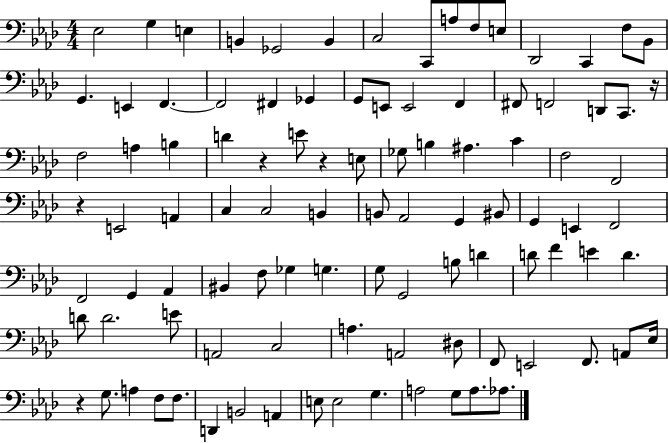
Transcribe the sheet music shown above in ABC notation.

X:1
T:
M:4/4
L:1/8
K:Ab clef=bass
E,4 G,2 =E,2 | =B,,2 _G,,4 =B,,2 | C,4 C,, =A, F, =E, | D,,4 C,,2 F, B,, |
G,,3 =E,,2 F,,3- | F,,4 ^F,,2 _G,,2 | G,, =E,, =E,,4 F,,2 | ^F,, =F,,4 =D,, C,,3/2 z/2 |
F,4 =A,2 =B,2 | =D2 z2 =E z2 =E, | _G, =B,2 ^A,3 C2 | F,4 F,,4 |
z2 =E,,4 =A,,2 | C,2 C,4 =B,,2 | =B,, A,,4 G,,2 ^B,, | G,,2 =E,,2 F,,4 |
F,,4 G,,2 A,,2 | ^B,,2 F, _G,2 =G,3 | G, G,,4 =B, =D2 | =D F2 =E2 =D3 |
=D =D6 =E | =A,,4 C,4 | =A,3 =A,,4 ^D, | F,, =E,,4 F,,3/2 =A,, _E,/2 |
z2 G,3/2 =A,2 F, F,3/2 | =D,,2 =B,,4 =A,,2 | =E, =E,4 G,3 | =A,4 G, =A,3/2 _A,3/2 |]